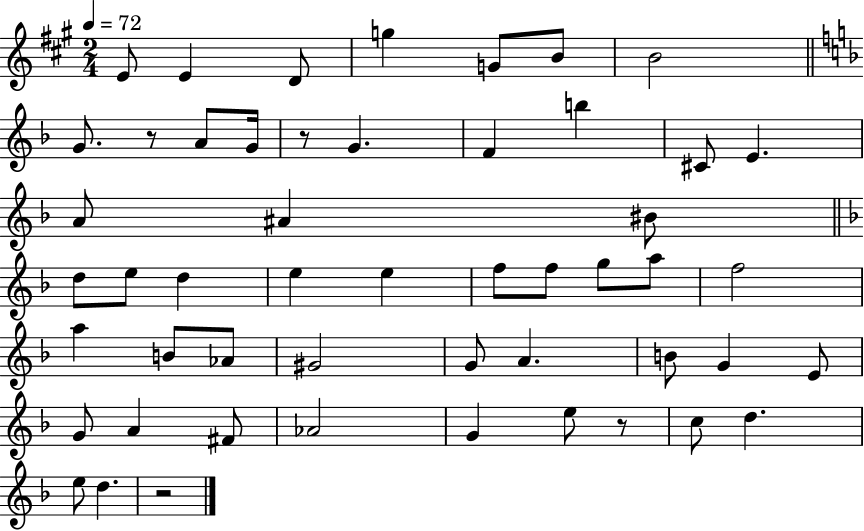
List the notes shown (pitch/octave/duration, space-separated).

E4/e E4/q D4/e G5/q G4/e B4/e B4/h G4/e. R/e A4/e G4/s R/e G4/q. F4/q B5/q C#4/e E4/q. A4/e A#4/q B#4/e D5/e E5/e D5/q E5/q E5/q F5/e F5/e G5/e A5/e F5/h A5/q B4/e Ab4/e G#4/h G4/e A4/q. B4/e G4/q E4/e G4/e A4/q F#4/e Ab4/h G4/q E5/e R/e C5/e D5/q. E5/e D5/q. R/h